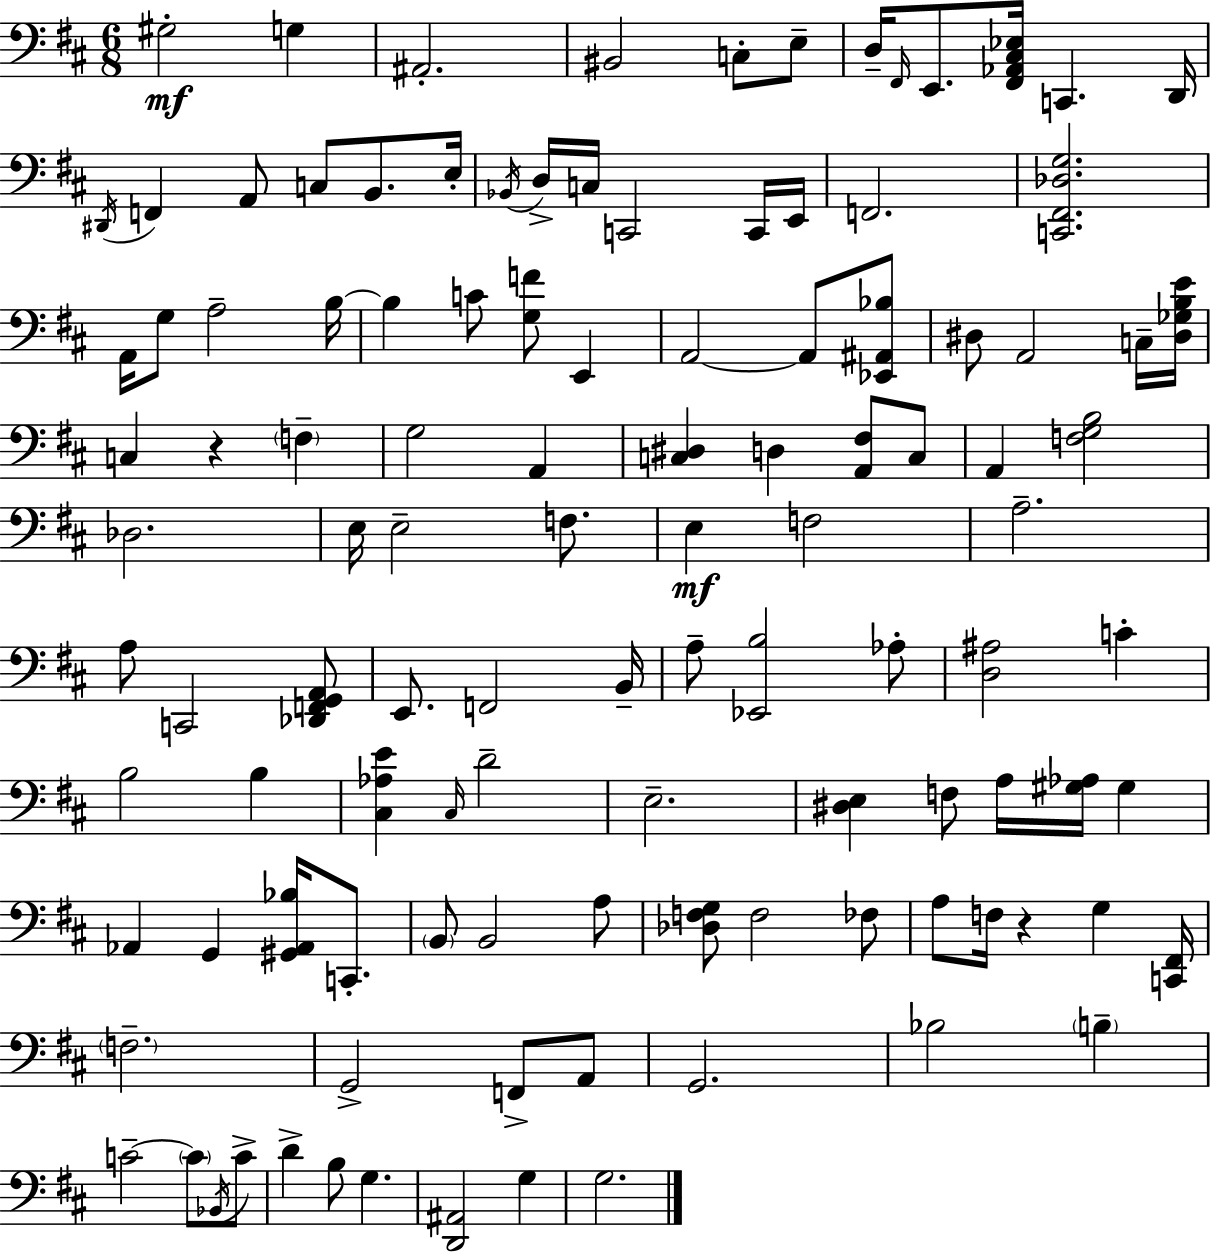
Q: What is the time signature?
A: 6/8